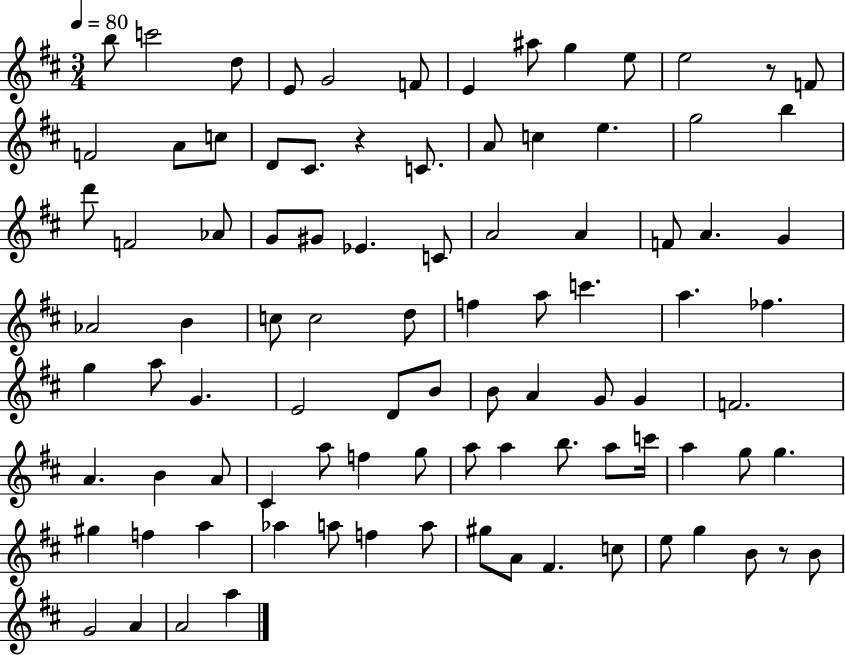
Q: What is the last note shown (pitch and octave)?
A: A5